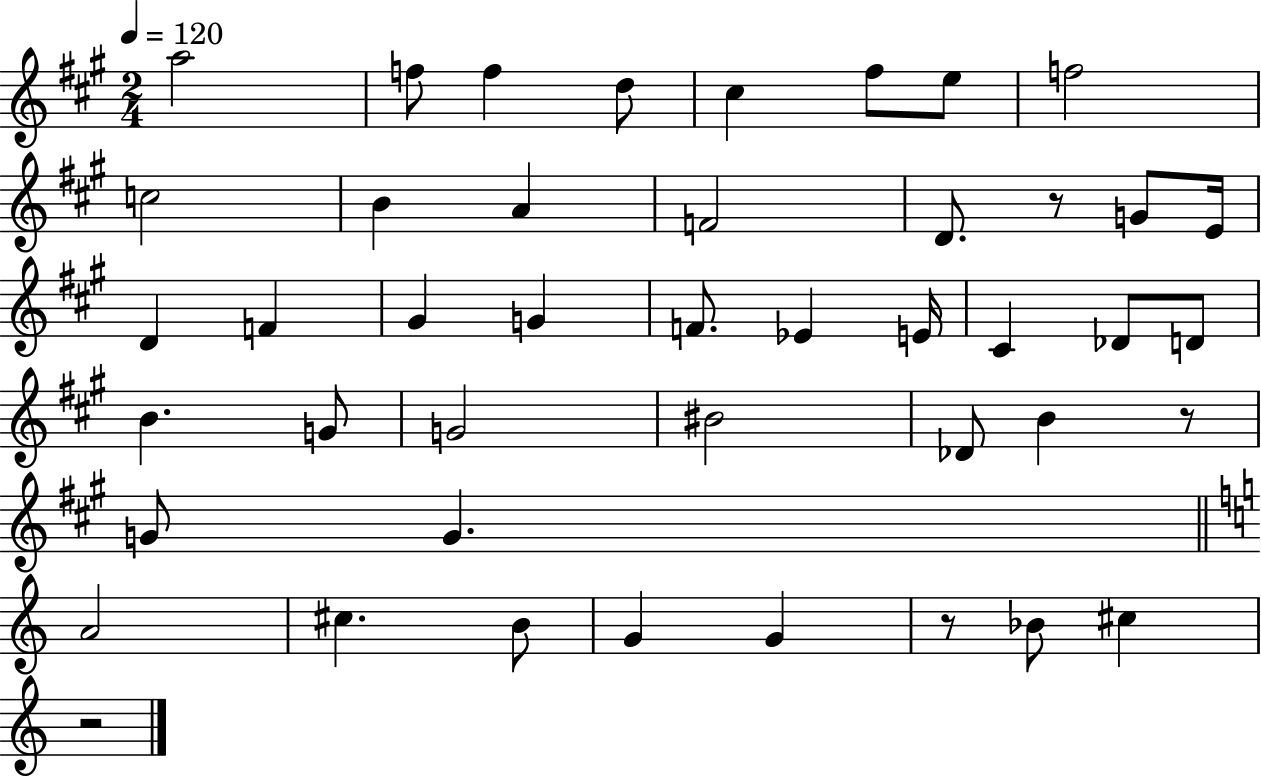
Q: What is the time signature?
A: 2/4